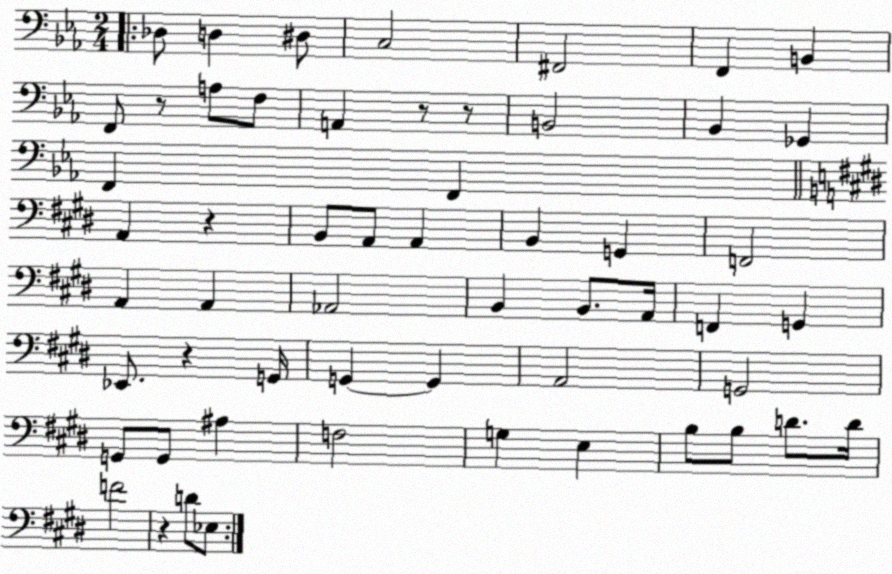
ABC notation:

X:1
T:
M:2/4
L:1/8
K:Eb clef=bass
|: _D, =D,2 ^D, | C,4 | ^F,,4 | F,,2 =B,,2 |
F,, z =A, F, | =A,,2 z z | =B,,4 | B,,2 _G,,2 |
F,,2 F,,2 ||
K:E clef=bass
A,,2 z2 | B,, A,, A,,2 | B,,2 =G,,2 | =F,,4 |
A,,2 A,,2 | _A,,4 | B,,2 B,,3/2 A,,/2 | =F,,2 =G,,2 |
_E,,3/2 z2 =G,,/2 | =G,,2- =G,,2 | A,,4 | =G,,4 |
=G,, =G,, ^A,2 | =F,4 | =G,2 E,2 | B, B, =D3/2 =D/2 |
=F4 | z2 =D _E, :|